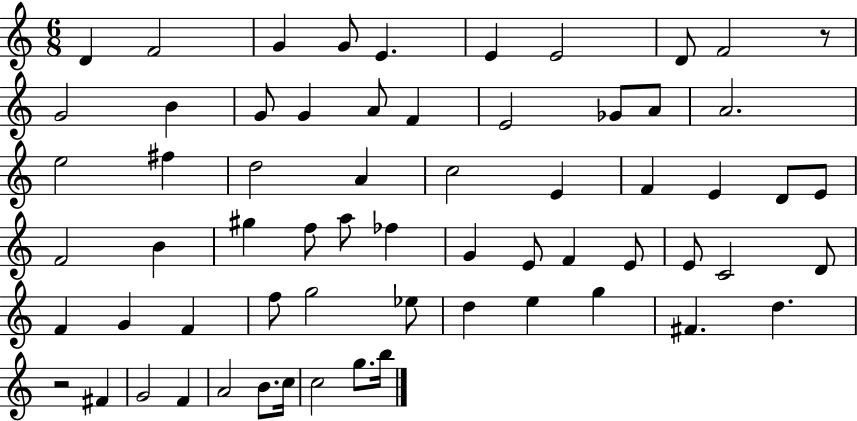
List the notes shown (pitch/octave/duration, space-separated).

D4/q F4/h G4/q G4/e E4/q. E4/q E4/h D4/e F4/h R/e G4/h B4/q G4/e G4/q A4/e F4/q E4/h Gb4/e A4/e A4/h. E5/h F#5/q D5/h A4/q C5/h E4/q F4/q E4/q D4/e E4/e F4/h B4/q G#5/q F5/e A5/e Fb5/q G4/q E4/e F4/q E4/e E4/e C4/h D4/e F4/q G4/q F4/q F5/e G5/h Eb5/e D5/q E5/q G5/q F#4/q. D5/q. R/h F#4/q G4/h F4/q A4/h B4/e. C5/s C5/h G5/e. B5/s